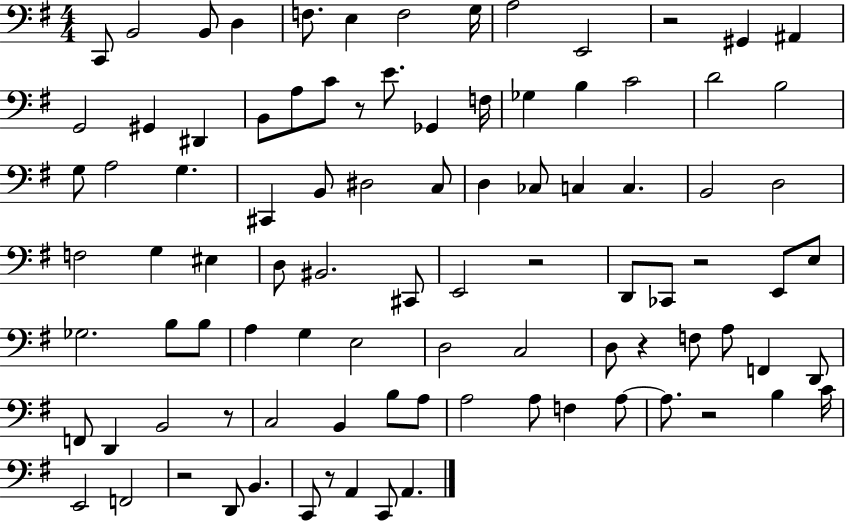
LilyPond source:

{
  \clef bass
  \numericTimeSignature
  \time 4/4
  \key g \major
  c,8 b,2 b,8 d4 | f8. e4 f2 g16 | a2 e,2 | r2 gis,4 ais,4 | \break g,2 gis,4 dis,4 | b,8 a8 c'8 r8 e'8. ges,4 f16 | ges4 b4 c'2 | d'2 b2 | \break g8 a2 g4. | cis,4 b,8 dis2 c8 | d4 ces8 c4 c4. | b,2 d2 | \break f2 g4 eis4 | d8 bis,2. cis,8 | e,2 r2 | d,8 ces,8 r2 e,8 e8 | \break ges2. b8 b8 | a4 g4 e2 | d2 c2 | d8 r4 f8 a8 f,4 d,8 | \break f,8 d,4 b,2 r8 | c2 b,4 b8 a8 | a2 a8 f4 a8~ | a8. r2 b4 c'16 | \break e,2 f,2 | r2 d,8 b,4. | c,8 r8 a,4 c,8 a,4. | \bar "|."
}